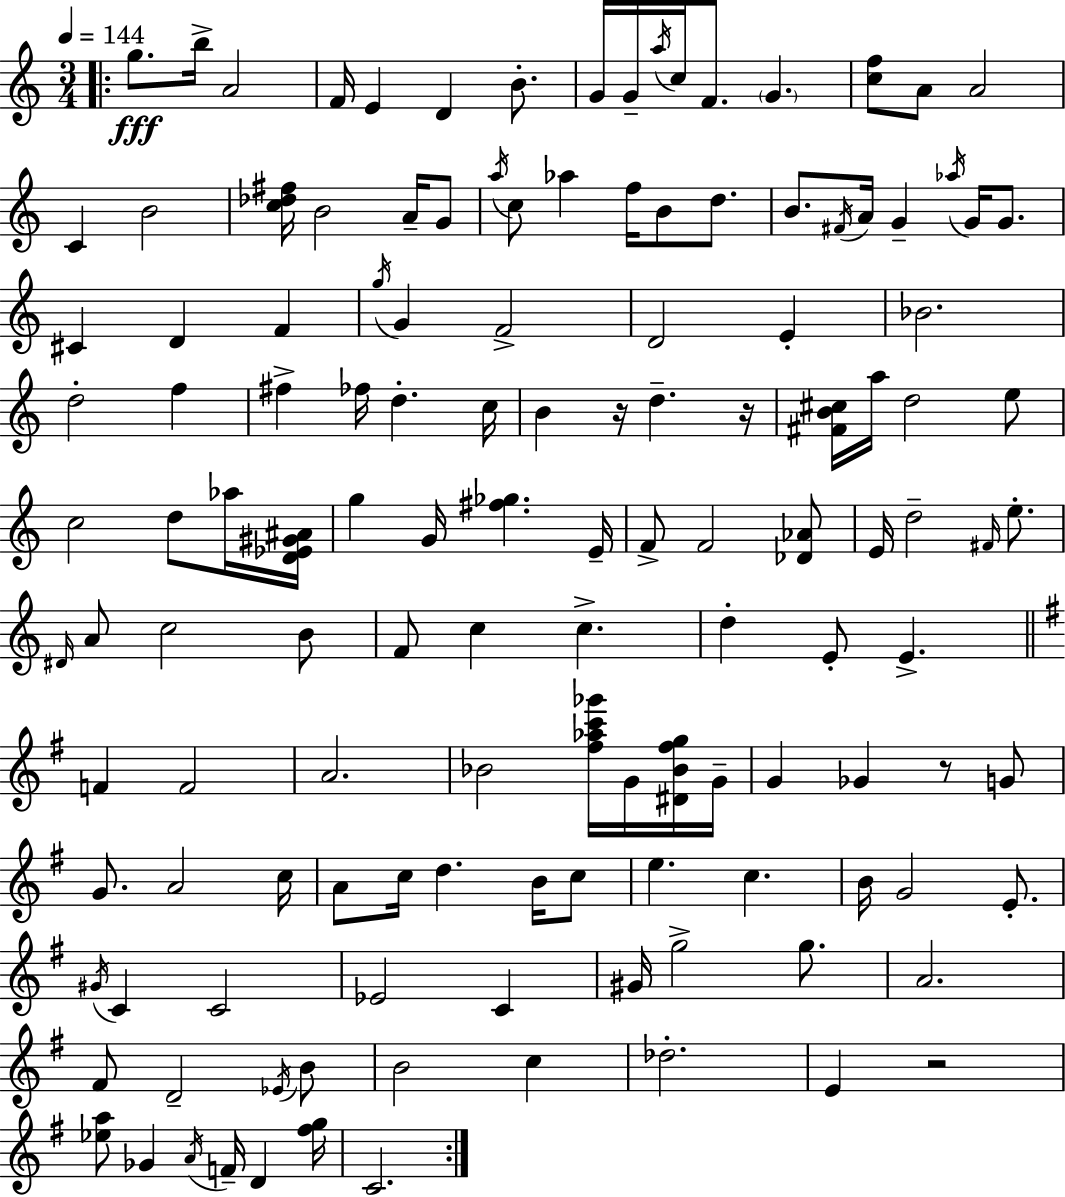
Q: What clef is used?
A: treble